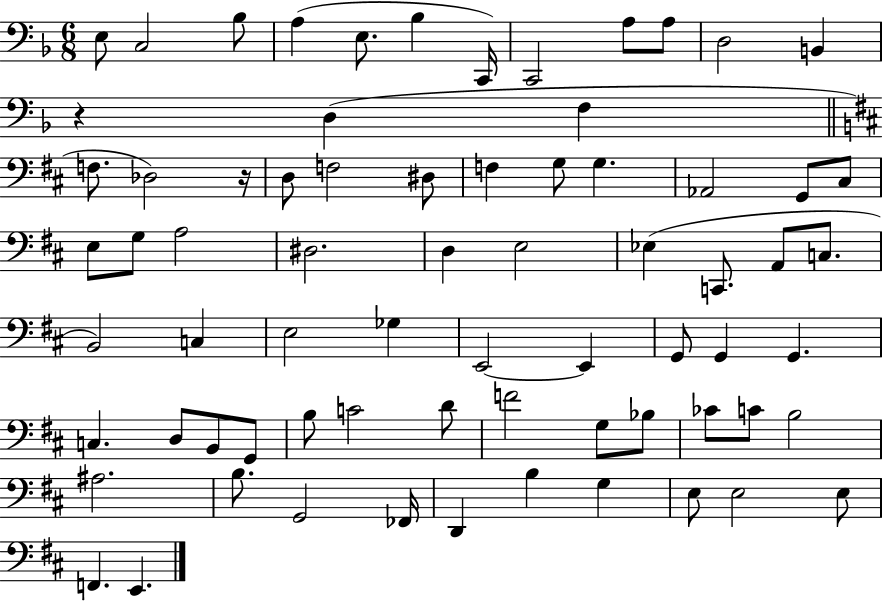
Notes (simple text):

E3/e C3/h Bb3/e A3/q E3/e. Bb3/q C2/s C2/h A3/e A3/e D3/h B2/q R/q D3/q F3/q F3/e. Db3/h R/s D3/e F3/h D#3/e F3/q G3/e G3/q. Ab2/h G2/e C#3/e E3/e G3/e A3/h D#3/h. D3/q E3/h Eb3/q C2/e. A2/e C3/e. B2/h C3/q E3/h Gb3/q E2/h E2/q G2/e G2/q G2/q. C3/q. D3/e B2/e G2/e B3/e C4/h D4/e F4/h G3/e Bb3/e Cb4/e C4/e B3/h A#3/h. B3/e. G2/h Fb2/s D2/q B3/q G3/q E3/e E3/h E3/e F2/q. E2/q.